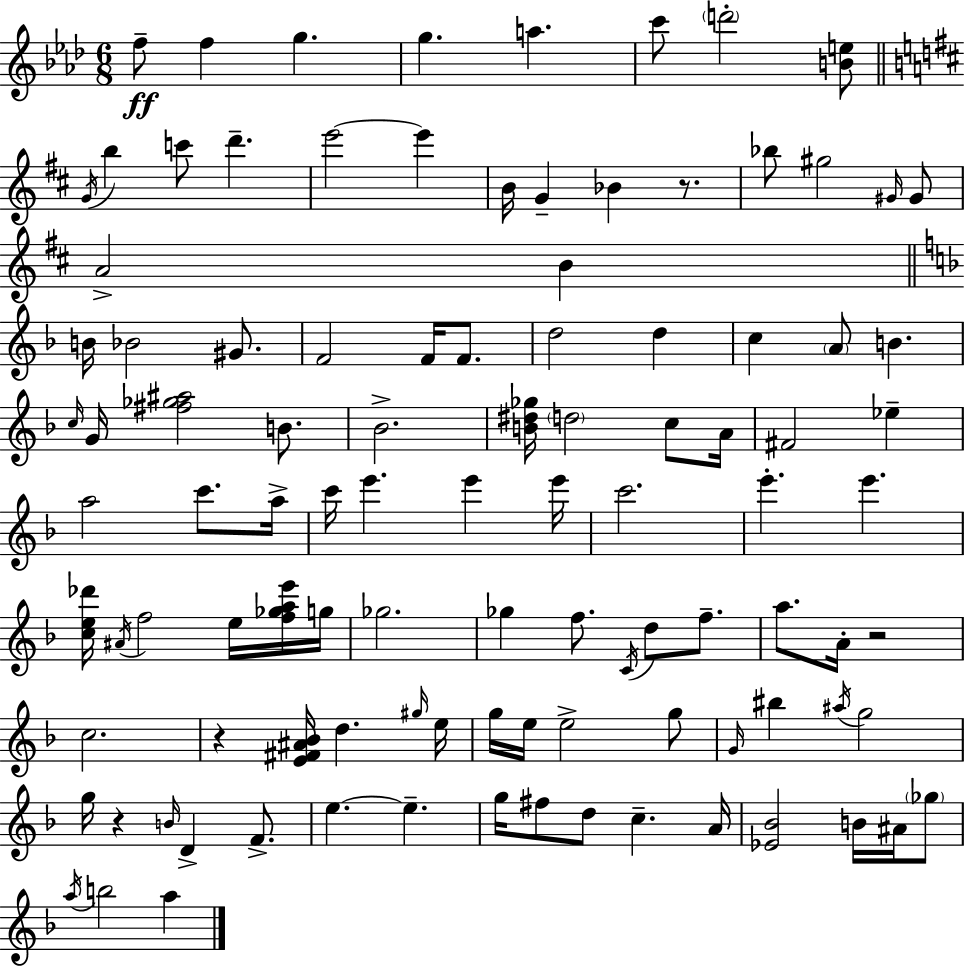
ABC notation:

X:1
T:
M:6/8
L:1/8
K:Fm
!ff!!tenuto!f f2 g3 | g3 =a3 | c' .=d'4 [=B=e] ||
K:Bm
{/G/2} b2 =c' !tenuto!d'3 | e'4- e'2 | B/2 !tenuto!G2 _B2 z3/2 | _b ^g4 {^G/2} ^G |
!accent!A4 B2 ||
K:F
=B/2 _B4 ^G3/2 | F4 F/2 F3/2 | d4 d2 | c2 A =B3 |
{c/2} G/2 [^f_g^a]4 =B3/2 | !accent!B6 | [=B^d_g]/2 =d4 c A/2 | ^F4 !tenuto!_e2 |
a4 c'3/2 !accent!a/2 | c'/2 e'3 e'2 e'/2 | c'6 | .e'3 e'3 |
[ce_d']/2 {/^A/2} f4 e/2 [f_g=ae']/2 =g/2 | _g6 | _g2 f3/2 {/C/2} d !tenuto!f3/2 | a3/2 .A/2 z4 |
c6 | z2 [E^F^AB]/2 d3 {^g/2} e/2 | g/2 e/2 !accent!e4 g | {G/2} ^b2 {/^a/2} g4 |
g/2 z2 {=B/2} !accent!D2 !accent!F3/2 | e3- !tenuto!e3 | g/2 ^f d !tenuto!c3 A/2 | [_EB]4 =B/2 ^A/2 _g |
{/a/2} =b4 a2 |]